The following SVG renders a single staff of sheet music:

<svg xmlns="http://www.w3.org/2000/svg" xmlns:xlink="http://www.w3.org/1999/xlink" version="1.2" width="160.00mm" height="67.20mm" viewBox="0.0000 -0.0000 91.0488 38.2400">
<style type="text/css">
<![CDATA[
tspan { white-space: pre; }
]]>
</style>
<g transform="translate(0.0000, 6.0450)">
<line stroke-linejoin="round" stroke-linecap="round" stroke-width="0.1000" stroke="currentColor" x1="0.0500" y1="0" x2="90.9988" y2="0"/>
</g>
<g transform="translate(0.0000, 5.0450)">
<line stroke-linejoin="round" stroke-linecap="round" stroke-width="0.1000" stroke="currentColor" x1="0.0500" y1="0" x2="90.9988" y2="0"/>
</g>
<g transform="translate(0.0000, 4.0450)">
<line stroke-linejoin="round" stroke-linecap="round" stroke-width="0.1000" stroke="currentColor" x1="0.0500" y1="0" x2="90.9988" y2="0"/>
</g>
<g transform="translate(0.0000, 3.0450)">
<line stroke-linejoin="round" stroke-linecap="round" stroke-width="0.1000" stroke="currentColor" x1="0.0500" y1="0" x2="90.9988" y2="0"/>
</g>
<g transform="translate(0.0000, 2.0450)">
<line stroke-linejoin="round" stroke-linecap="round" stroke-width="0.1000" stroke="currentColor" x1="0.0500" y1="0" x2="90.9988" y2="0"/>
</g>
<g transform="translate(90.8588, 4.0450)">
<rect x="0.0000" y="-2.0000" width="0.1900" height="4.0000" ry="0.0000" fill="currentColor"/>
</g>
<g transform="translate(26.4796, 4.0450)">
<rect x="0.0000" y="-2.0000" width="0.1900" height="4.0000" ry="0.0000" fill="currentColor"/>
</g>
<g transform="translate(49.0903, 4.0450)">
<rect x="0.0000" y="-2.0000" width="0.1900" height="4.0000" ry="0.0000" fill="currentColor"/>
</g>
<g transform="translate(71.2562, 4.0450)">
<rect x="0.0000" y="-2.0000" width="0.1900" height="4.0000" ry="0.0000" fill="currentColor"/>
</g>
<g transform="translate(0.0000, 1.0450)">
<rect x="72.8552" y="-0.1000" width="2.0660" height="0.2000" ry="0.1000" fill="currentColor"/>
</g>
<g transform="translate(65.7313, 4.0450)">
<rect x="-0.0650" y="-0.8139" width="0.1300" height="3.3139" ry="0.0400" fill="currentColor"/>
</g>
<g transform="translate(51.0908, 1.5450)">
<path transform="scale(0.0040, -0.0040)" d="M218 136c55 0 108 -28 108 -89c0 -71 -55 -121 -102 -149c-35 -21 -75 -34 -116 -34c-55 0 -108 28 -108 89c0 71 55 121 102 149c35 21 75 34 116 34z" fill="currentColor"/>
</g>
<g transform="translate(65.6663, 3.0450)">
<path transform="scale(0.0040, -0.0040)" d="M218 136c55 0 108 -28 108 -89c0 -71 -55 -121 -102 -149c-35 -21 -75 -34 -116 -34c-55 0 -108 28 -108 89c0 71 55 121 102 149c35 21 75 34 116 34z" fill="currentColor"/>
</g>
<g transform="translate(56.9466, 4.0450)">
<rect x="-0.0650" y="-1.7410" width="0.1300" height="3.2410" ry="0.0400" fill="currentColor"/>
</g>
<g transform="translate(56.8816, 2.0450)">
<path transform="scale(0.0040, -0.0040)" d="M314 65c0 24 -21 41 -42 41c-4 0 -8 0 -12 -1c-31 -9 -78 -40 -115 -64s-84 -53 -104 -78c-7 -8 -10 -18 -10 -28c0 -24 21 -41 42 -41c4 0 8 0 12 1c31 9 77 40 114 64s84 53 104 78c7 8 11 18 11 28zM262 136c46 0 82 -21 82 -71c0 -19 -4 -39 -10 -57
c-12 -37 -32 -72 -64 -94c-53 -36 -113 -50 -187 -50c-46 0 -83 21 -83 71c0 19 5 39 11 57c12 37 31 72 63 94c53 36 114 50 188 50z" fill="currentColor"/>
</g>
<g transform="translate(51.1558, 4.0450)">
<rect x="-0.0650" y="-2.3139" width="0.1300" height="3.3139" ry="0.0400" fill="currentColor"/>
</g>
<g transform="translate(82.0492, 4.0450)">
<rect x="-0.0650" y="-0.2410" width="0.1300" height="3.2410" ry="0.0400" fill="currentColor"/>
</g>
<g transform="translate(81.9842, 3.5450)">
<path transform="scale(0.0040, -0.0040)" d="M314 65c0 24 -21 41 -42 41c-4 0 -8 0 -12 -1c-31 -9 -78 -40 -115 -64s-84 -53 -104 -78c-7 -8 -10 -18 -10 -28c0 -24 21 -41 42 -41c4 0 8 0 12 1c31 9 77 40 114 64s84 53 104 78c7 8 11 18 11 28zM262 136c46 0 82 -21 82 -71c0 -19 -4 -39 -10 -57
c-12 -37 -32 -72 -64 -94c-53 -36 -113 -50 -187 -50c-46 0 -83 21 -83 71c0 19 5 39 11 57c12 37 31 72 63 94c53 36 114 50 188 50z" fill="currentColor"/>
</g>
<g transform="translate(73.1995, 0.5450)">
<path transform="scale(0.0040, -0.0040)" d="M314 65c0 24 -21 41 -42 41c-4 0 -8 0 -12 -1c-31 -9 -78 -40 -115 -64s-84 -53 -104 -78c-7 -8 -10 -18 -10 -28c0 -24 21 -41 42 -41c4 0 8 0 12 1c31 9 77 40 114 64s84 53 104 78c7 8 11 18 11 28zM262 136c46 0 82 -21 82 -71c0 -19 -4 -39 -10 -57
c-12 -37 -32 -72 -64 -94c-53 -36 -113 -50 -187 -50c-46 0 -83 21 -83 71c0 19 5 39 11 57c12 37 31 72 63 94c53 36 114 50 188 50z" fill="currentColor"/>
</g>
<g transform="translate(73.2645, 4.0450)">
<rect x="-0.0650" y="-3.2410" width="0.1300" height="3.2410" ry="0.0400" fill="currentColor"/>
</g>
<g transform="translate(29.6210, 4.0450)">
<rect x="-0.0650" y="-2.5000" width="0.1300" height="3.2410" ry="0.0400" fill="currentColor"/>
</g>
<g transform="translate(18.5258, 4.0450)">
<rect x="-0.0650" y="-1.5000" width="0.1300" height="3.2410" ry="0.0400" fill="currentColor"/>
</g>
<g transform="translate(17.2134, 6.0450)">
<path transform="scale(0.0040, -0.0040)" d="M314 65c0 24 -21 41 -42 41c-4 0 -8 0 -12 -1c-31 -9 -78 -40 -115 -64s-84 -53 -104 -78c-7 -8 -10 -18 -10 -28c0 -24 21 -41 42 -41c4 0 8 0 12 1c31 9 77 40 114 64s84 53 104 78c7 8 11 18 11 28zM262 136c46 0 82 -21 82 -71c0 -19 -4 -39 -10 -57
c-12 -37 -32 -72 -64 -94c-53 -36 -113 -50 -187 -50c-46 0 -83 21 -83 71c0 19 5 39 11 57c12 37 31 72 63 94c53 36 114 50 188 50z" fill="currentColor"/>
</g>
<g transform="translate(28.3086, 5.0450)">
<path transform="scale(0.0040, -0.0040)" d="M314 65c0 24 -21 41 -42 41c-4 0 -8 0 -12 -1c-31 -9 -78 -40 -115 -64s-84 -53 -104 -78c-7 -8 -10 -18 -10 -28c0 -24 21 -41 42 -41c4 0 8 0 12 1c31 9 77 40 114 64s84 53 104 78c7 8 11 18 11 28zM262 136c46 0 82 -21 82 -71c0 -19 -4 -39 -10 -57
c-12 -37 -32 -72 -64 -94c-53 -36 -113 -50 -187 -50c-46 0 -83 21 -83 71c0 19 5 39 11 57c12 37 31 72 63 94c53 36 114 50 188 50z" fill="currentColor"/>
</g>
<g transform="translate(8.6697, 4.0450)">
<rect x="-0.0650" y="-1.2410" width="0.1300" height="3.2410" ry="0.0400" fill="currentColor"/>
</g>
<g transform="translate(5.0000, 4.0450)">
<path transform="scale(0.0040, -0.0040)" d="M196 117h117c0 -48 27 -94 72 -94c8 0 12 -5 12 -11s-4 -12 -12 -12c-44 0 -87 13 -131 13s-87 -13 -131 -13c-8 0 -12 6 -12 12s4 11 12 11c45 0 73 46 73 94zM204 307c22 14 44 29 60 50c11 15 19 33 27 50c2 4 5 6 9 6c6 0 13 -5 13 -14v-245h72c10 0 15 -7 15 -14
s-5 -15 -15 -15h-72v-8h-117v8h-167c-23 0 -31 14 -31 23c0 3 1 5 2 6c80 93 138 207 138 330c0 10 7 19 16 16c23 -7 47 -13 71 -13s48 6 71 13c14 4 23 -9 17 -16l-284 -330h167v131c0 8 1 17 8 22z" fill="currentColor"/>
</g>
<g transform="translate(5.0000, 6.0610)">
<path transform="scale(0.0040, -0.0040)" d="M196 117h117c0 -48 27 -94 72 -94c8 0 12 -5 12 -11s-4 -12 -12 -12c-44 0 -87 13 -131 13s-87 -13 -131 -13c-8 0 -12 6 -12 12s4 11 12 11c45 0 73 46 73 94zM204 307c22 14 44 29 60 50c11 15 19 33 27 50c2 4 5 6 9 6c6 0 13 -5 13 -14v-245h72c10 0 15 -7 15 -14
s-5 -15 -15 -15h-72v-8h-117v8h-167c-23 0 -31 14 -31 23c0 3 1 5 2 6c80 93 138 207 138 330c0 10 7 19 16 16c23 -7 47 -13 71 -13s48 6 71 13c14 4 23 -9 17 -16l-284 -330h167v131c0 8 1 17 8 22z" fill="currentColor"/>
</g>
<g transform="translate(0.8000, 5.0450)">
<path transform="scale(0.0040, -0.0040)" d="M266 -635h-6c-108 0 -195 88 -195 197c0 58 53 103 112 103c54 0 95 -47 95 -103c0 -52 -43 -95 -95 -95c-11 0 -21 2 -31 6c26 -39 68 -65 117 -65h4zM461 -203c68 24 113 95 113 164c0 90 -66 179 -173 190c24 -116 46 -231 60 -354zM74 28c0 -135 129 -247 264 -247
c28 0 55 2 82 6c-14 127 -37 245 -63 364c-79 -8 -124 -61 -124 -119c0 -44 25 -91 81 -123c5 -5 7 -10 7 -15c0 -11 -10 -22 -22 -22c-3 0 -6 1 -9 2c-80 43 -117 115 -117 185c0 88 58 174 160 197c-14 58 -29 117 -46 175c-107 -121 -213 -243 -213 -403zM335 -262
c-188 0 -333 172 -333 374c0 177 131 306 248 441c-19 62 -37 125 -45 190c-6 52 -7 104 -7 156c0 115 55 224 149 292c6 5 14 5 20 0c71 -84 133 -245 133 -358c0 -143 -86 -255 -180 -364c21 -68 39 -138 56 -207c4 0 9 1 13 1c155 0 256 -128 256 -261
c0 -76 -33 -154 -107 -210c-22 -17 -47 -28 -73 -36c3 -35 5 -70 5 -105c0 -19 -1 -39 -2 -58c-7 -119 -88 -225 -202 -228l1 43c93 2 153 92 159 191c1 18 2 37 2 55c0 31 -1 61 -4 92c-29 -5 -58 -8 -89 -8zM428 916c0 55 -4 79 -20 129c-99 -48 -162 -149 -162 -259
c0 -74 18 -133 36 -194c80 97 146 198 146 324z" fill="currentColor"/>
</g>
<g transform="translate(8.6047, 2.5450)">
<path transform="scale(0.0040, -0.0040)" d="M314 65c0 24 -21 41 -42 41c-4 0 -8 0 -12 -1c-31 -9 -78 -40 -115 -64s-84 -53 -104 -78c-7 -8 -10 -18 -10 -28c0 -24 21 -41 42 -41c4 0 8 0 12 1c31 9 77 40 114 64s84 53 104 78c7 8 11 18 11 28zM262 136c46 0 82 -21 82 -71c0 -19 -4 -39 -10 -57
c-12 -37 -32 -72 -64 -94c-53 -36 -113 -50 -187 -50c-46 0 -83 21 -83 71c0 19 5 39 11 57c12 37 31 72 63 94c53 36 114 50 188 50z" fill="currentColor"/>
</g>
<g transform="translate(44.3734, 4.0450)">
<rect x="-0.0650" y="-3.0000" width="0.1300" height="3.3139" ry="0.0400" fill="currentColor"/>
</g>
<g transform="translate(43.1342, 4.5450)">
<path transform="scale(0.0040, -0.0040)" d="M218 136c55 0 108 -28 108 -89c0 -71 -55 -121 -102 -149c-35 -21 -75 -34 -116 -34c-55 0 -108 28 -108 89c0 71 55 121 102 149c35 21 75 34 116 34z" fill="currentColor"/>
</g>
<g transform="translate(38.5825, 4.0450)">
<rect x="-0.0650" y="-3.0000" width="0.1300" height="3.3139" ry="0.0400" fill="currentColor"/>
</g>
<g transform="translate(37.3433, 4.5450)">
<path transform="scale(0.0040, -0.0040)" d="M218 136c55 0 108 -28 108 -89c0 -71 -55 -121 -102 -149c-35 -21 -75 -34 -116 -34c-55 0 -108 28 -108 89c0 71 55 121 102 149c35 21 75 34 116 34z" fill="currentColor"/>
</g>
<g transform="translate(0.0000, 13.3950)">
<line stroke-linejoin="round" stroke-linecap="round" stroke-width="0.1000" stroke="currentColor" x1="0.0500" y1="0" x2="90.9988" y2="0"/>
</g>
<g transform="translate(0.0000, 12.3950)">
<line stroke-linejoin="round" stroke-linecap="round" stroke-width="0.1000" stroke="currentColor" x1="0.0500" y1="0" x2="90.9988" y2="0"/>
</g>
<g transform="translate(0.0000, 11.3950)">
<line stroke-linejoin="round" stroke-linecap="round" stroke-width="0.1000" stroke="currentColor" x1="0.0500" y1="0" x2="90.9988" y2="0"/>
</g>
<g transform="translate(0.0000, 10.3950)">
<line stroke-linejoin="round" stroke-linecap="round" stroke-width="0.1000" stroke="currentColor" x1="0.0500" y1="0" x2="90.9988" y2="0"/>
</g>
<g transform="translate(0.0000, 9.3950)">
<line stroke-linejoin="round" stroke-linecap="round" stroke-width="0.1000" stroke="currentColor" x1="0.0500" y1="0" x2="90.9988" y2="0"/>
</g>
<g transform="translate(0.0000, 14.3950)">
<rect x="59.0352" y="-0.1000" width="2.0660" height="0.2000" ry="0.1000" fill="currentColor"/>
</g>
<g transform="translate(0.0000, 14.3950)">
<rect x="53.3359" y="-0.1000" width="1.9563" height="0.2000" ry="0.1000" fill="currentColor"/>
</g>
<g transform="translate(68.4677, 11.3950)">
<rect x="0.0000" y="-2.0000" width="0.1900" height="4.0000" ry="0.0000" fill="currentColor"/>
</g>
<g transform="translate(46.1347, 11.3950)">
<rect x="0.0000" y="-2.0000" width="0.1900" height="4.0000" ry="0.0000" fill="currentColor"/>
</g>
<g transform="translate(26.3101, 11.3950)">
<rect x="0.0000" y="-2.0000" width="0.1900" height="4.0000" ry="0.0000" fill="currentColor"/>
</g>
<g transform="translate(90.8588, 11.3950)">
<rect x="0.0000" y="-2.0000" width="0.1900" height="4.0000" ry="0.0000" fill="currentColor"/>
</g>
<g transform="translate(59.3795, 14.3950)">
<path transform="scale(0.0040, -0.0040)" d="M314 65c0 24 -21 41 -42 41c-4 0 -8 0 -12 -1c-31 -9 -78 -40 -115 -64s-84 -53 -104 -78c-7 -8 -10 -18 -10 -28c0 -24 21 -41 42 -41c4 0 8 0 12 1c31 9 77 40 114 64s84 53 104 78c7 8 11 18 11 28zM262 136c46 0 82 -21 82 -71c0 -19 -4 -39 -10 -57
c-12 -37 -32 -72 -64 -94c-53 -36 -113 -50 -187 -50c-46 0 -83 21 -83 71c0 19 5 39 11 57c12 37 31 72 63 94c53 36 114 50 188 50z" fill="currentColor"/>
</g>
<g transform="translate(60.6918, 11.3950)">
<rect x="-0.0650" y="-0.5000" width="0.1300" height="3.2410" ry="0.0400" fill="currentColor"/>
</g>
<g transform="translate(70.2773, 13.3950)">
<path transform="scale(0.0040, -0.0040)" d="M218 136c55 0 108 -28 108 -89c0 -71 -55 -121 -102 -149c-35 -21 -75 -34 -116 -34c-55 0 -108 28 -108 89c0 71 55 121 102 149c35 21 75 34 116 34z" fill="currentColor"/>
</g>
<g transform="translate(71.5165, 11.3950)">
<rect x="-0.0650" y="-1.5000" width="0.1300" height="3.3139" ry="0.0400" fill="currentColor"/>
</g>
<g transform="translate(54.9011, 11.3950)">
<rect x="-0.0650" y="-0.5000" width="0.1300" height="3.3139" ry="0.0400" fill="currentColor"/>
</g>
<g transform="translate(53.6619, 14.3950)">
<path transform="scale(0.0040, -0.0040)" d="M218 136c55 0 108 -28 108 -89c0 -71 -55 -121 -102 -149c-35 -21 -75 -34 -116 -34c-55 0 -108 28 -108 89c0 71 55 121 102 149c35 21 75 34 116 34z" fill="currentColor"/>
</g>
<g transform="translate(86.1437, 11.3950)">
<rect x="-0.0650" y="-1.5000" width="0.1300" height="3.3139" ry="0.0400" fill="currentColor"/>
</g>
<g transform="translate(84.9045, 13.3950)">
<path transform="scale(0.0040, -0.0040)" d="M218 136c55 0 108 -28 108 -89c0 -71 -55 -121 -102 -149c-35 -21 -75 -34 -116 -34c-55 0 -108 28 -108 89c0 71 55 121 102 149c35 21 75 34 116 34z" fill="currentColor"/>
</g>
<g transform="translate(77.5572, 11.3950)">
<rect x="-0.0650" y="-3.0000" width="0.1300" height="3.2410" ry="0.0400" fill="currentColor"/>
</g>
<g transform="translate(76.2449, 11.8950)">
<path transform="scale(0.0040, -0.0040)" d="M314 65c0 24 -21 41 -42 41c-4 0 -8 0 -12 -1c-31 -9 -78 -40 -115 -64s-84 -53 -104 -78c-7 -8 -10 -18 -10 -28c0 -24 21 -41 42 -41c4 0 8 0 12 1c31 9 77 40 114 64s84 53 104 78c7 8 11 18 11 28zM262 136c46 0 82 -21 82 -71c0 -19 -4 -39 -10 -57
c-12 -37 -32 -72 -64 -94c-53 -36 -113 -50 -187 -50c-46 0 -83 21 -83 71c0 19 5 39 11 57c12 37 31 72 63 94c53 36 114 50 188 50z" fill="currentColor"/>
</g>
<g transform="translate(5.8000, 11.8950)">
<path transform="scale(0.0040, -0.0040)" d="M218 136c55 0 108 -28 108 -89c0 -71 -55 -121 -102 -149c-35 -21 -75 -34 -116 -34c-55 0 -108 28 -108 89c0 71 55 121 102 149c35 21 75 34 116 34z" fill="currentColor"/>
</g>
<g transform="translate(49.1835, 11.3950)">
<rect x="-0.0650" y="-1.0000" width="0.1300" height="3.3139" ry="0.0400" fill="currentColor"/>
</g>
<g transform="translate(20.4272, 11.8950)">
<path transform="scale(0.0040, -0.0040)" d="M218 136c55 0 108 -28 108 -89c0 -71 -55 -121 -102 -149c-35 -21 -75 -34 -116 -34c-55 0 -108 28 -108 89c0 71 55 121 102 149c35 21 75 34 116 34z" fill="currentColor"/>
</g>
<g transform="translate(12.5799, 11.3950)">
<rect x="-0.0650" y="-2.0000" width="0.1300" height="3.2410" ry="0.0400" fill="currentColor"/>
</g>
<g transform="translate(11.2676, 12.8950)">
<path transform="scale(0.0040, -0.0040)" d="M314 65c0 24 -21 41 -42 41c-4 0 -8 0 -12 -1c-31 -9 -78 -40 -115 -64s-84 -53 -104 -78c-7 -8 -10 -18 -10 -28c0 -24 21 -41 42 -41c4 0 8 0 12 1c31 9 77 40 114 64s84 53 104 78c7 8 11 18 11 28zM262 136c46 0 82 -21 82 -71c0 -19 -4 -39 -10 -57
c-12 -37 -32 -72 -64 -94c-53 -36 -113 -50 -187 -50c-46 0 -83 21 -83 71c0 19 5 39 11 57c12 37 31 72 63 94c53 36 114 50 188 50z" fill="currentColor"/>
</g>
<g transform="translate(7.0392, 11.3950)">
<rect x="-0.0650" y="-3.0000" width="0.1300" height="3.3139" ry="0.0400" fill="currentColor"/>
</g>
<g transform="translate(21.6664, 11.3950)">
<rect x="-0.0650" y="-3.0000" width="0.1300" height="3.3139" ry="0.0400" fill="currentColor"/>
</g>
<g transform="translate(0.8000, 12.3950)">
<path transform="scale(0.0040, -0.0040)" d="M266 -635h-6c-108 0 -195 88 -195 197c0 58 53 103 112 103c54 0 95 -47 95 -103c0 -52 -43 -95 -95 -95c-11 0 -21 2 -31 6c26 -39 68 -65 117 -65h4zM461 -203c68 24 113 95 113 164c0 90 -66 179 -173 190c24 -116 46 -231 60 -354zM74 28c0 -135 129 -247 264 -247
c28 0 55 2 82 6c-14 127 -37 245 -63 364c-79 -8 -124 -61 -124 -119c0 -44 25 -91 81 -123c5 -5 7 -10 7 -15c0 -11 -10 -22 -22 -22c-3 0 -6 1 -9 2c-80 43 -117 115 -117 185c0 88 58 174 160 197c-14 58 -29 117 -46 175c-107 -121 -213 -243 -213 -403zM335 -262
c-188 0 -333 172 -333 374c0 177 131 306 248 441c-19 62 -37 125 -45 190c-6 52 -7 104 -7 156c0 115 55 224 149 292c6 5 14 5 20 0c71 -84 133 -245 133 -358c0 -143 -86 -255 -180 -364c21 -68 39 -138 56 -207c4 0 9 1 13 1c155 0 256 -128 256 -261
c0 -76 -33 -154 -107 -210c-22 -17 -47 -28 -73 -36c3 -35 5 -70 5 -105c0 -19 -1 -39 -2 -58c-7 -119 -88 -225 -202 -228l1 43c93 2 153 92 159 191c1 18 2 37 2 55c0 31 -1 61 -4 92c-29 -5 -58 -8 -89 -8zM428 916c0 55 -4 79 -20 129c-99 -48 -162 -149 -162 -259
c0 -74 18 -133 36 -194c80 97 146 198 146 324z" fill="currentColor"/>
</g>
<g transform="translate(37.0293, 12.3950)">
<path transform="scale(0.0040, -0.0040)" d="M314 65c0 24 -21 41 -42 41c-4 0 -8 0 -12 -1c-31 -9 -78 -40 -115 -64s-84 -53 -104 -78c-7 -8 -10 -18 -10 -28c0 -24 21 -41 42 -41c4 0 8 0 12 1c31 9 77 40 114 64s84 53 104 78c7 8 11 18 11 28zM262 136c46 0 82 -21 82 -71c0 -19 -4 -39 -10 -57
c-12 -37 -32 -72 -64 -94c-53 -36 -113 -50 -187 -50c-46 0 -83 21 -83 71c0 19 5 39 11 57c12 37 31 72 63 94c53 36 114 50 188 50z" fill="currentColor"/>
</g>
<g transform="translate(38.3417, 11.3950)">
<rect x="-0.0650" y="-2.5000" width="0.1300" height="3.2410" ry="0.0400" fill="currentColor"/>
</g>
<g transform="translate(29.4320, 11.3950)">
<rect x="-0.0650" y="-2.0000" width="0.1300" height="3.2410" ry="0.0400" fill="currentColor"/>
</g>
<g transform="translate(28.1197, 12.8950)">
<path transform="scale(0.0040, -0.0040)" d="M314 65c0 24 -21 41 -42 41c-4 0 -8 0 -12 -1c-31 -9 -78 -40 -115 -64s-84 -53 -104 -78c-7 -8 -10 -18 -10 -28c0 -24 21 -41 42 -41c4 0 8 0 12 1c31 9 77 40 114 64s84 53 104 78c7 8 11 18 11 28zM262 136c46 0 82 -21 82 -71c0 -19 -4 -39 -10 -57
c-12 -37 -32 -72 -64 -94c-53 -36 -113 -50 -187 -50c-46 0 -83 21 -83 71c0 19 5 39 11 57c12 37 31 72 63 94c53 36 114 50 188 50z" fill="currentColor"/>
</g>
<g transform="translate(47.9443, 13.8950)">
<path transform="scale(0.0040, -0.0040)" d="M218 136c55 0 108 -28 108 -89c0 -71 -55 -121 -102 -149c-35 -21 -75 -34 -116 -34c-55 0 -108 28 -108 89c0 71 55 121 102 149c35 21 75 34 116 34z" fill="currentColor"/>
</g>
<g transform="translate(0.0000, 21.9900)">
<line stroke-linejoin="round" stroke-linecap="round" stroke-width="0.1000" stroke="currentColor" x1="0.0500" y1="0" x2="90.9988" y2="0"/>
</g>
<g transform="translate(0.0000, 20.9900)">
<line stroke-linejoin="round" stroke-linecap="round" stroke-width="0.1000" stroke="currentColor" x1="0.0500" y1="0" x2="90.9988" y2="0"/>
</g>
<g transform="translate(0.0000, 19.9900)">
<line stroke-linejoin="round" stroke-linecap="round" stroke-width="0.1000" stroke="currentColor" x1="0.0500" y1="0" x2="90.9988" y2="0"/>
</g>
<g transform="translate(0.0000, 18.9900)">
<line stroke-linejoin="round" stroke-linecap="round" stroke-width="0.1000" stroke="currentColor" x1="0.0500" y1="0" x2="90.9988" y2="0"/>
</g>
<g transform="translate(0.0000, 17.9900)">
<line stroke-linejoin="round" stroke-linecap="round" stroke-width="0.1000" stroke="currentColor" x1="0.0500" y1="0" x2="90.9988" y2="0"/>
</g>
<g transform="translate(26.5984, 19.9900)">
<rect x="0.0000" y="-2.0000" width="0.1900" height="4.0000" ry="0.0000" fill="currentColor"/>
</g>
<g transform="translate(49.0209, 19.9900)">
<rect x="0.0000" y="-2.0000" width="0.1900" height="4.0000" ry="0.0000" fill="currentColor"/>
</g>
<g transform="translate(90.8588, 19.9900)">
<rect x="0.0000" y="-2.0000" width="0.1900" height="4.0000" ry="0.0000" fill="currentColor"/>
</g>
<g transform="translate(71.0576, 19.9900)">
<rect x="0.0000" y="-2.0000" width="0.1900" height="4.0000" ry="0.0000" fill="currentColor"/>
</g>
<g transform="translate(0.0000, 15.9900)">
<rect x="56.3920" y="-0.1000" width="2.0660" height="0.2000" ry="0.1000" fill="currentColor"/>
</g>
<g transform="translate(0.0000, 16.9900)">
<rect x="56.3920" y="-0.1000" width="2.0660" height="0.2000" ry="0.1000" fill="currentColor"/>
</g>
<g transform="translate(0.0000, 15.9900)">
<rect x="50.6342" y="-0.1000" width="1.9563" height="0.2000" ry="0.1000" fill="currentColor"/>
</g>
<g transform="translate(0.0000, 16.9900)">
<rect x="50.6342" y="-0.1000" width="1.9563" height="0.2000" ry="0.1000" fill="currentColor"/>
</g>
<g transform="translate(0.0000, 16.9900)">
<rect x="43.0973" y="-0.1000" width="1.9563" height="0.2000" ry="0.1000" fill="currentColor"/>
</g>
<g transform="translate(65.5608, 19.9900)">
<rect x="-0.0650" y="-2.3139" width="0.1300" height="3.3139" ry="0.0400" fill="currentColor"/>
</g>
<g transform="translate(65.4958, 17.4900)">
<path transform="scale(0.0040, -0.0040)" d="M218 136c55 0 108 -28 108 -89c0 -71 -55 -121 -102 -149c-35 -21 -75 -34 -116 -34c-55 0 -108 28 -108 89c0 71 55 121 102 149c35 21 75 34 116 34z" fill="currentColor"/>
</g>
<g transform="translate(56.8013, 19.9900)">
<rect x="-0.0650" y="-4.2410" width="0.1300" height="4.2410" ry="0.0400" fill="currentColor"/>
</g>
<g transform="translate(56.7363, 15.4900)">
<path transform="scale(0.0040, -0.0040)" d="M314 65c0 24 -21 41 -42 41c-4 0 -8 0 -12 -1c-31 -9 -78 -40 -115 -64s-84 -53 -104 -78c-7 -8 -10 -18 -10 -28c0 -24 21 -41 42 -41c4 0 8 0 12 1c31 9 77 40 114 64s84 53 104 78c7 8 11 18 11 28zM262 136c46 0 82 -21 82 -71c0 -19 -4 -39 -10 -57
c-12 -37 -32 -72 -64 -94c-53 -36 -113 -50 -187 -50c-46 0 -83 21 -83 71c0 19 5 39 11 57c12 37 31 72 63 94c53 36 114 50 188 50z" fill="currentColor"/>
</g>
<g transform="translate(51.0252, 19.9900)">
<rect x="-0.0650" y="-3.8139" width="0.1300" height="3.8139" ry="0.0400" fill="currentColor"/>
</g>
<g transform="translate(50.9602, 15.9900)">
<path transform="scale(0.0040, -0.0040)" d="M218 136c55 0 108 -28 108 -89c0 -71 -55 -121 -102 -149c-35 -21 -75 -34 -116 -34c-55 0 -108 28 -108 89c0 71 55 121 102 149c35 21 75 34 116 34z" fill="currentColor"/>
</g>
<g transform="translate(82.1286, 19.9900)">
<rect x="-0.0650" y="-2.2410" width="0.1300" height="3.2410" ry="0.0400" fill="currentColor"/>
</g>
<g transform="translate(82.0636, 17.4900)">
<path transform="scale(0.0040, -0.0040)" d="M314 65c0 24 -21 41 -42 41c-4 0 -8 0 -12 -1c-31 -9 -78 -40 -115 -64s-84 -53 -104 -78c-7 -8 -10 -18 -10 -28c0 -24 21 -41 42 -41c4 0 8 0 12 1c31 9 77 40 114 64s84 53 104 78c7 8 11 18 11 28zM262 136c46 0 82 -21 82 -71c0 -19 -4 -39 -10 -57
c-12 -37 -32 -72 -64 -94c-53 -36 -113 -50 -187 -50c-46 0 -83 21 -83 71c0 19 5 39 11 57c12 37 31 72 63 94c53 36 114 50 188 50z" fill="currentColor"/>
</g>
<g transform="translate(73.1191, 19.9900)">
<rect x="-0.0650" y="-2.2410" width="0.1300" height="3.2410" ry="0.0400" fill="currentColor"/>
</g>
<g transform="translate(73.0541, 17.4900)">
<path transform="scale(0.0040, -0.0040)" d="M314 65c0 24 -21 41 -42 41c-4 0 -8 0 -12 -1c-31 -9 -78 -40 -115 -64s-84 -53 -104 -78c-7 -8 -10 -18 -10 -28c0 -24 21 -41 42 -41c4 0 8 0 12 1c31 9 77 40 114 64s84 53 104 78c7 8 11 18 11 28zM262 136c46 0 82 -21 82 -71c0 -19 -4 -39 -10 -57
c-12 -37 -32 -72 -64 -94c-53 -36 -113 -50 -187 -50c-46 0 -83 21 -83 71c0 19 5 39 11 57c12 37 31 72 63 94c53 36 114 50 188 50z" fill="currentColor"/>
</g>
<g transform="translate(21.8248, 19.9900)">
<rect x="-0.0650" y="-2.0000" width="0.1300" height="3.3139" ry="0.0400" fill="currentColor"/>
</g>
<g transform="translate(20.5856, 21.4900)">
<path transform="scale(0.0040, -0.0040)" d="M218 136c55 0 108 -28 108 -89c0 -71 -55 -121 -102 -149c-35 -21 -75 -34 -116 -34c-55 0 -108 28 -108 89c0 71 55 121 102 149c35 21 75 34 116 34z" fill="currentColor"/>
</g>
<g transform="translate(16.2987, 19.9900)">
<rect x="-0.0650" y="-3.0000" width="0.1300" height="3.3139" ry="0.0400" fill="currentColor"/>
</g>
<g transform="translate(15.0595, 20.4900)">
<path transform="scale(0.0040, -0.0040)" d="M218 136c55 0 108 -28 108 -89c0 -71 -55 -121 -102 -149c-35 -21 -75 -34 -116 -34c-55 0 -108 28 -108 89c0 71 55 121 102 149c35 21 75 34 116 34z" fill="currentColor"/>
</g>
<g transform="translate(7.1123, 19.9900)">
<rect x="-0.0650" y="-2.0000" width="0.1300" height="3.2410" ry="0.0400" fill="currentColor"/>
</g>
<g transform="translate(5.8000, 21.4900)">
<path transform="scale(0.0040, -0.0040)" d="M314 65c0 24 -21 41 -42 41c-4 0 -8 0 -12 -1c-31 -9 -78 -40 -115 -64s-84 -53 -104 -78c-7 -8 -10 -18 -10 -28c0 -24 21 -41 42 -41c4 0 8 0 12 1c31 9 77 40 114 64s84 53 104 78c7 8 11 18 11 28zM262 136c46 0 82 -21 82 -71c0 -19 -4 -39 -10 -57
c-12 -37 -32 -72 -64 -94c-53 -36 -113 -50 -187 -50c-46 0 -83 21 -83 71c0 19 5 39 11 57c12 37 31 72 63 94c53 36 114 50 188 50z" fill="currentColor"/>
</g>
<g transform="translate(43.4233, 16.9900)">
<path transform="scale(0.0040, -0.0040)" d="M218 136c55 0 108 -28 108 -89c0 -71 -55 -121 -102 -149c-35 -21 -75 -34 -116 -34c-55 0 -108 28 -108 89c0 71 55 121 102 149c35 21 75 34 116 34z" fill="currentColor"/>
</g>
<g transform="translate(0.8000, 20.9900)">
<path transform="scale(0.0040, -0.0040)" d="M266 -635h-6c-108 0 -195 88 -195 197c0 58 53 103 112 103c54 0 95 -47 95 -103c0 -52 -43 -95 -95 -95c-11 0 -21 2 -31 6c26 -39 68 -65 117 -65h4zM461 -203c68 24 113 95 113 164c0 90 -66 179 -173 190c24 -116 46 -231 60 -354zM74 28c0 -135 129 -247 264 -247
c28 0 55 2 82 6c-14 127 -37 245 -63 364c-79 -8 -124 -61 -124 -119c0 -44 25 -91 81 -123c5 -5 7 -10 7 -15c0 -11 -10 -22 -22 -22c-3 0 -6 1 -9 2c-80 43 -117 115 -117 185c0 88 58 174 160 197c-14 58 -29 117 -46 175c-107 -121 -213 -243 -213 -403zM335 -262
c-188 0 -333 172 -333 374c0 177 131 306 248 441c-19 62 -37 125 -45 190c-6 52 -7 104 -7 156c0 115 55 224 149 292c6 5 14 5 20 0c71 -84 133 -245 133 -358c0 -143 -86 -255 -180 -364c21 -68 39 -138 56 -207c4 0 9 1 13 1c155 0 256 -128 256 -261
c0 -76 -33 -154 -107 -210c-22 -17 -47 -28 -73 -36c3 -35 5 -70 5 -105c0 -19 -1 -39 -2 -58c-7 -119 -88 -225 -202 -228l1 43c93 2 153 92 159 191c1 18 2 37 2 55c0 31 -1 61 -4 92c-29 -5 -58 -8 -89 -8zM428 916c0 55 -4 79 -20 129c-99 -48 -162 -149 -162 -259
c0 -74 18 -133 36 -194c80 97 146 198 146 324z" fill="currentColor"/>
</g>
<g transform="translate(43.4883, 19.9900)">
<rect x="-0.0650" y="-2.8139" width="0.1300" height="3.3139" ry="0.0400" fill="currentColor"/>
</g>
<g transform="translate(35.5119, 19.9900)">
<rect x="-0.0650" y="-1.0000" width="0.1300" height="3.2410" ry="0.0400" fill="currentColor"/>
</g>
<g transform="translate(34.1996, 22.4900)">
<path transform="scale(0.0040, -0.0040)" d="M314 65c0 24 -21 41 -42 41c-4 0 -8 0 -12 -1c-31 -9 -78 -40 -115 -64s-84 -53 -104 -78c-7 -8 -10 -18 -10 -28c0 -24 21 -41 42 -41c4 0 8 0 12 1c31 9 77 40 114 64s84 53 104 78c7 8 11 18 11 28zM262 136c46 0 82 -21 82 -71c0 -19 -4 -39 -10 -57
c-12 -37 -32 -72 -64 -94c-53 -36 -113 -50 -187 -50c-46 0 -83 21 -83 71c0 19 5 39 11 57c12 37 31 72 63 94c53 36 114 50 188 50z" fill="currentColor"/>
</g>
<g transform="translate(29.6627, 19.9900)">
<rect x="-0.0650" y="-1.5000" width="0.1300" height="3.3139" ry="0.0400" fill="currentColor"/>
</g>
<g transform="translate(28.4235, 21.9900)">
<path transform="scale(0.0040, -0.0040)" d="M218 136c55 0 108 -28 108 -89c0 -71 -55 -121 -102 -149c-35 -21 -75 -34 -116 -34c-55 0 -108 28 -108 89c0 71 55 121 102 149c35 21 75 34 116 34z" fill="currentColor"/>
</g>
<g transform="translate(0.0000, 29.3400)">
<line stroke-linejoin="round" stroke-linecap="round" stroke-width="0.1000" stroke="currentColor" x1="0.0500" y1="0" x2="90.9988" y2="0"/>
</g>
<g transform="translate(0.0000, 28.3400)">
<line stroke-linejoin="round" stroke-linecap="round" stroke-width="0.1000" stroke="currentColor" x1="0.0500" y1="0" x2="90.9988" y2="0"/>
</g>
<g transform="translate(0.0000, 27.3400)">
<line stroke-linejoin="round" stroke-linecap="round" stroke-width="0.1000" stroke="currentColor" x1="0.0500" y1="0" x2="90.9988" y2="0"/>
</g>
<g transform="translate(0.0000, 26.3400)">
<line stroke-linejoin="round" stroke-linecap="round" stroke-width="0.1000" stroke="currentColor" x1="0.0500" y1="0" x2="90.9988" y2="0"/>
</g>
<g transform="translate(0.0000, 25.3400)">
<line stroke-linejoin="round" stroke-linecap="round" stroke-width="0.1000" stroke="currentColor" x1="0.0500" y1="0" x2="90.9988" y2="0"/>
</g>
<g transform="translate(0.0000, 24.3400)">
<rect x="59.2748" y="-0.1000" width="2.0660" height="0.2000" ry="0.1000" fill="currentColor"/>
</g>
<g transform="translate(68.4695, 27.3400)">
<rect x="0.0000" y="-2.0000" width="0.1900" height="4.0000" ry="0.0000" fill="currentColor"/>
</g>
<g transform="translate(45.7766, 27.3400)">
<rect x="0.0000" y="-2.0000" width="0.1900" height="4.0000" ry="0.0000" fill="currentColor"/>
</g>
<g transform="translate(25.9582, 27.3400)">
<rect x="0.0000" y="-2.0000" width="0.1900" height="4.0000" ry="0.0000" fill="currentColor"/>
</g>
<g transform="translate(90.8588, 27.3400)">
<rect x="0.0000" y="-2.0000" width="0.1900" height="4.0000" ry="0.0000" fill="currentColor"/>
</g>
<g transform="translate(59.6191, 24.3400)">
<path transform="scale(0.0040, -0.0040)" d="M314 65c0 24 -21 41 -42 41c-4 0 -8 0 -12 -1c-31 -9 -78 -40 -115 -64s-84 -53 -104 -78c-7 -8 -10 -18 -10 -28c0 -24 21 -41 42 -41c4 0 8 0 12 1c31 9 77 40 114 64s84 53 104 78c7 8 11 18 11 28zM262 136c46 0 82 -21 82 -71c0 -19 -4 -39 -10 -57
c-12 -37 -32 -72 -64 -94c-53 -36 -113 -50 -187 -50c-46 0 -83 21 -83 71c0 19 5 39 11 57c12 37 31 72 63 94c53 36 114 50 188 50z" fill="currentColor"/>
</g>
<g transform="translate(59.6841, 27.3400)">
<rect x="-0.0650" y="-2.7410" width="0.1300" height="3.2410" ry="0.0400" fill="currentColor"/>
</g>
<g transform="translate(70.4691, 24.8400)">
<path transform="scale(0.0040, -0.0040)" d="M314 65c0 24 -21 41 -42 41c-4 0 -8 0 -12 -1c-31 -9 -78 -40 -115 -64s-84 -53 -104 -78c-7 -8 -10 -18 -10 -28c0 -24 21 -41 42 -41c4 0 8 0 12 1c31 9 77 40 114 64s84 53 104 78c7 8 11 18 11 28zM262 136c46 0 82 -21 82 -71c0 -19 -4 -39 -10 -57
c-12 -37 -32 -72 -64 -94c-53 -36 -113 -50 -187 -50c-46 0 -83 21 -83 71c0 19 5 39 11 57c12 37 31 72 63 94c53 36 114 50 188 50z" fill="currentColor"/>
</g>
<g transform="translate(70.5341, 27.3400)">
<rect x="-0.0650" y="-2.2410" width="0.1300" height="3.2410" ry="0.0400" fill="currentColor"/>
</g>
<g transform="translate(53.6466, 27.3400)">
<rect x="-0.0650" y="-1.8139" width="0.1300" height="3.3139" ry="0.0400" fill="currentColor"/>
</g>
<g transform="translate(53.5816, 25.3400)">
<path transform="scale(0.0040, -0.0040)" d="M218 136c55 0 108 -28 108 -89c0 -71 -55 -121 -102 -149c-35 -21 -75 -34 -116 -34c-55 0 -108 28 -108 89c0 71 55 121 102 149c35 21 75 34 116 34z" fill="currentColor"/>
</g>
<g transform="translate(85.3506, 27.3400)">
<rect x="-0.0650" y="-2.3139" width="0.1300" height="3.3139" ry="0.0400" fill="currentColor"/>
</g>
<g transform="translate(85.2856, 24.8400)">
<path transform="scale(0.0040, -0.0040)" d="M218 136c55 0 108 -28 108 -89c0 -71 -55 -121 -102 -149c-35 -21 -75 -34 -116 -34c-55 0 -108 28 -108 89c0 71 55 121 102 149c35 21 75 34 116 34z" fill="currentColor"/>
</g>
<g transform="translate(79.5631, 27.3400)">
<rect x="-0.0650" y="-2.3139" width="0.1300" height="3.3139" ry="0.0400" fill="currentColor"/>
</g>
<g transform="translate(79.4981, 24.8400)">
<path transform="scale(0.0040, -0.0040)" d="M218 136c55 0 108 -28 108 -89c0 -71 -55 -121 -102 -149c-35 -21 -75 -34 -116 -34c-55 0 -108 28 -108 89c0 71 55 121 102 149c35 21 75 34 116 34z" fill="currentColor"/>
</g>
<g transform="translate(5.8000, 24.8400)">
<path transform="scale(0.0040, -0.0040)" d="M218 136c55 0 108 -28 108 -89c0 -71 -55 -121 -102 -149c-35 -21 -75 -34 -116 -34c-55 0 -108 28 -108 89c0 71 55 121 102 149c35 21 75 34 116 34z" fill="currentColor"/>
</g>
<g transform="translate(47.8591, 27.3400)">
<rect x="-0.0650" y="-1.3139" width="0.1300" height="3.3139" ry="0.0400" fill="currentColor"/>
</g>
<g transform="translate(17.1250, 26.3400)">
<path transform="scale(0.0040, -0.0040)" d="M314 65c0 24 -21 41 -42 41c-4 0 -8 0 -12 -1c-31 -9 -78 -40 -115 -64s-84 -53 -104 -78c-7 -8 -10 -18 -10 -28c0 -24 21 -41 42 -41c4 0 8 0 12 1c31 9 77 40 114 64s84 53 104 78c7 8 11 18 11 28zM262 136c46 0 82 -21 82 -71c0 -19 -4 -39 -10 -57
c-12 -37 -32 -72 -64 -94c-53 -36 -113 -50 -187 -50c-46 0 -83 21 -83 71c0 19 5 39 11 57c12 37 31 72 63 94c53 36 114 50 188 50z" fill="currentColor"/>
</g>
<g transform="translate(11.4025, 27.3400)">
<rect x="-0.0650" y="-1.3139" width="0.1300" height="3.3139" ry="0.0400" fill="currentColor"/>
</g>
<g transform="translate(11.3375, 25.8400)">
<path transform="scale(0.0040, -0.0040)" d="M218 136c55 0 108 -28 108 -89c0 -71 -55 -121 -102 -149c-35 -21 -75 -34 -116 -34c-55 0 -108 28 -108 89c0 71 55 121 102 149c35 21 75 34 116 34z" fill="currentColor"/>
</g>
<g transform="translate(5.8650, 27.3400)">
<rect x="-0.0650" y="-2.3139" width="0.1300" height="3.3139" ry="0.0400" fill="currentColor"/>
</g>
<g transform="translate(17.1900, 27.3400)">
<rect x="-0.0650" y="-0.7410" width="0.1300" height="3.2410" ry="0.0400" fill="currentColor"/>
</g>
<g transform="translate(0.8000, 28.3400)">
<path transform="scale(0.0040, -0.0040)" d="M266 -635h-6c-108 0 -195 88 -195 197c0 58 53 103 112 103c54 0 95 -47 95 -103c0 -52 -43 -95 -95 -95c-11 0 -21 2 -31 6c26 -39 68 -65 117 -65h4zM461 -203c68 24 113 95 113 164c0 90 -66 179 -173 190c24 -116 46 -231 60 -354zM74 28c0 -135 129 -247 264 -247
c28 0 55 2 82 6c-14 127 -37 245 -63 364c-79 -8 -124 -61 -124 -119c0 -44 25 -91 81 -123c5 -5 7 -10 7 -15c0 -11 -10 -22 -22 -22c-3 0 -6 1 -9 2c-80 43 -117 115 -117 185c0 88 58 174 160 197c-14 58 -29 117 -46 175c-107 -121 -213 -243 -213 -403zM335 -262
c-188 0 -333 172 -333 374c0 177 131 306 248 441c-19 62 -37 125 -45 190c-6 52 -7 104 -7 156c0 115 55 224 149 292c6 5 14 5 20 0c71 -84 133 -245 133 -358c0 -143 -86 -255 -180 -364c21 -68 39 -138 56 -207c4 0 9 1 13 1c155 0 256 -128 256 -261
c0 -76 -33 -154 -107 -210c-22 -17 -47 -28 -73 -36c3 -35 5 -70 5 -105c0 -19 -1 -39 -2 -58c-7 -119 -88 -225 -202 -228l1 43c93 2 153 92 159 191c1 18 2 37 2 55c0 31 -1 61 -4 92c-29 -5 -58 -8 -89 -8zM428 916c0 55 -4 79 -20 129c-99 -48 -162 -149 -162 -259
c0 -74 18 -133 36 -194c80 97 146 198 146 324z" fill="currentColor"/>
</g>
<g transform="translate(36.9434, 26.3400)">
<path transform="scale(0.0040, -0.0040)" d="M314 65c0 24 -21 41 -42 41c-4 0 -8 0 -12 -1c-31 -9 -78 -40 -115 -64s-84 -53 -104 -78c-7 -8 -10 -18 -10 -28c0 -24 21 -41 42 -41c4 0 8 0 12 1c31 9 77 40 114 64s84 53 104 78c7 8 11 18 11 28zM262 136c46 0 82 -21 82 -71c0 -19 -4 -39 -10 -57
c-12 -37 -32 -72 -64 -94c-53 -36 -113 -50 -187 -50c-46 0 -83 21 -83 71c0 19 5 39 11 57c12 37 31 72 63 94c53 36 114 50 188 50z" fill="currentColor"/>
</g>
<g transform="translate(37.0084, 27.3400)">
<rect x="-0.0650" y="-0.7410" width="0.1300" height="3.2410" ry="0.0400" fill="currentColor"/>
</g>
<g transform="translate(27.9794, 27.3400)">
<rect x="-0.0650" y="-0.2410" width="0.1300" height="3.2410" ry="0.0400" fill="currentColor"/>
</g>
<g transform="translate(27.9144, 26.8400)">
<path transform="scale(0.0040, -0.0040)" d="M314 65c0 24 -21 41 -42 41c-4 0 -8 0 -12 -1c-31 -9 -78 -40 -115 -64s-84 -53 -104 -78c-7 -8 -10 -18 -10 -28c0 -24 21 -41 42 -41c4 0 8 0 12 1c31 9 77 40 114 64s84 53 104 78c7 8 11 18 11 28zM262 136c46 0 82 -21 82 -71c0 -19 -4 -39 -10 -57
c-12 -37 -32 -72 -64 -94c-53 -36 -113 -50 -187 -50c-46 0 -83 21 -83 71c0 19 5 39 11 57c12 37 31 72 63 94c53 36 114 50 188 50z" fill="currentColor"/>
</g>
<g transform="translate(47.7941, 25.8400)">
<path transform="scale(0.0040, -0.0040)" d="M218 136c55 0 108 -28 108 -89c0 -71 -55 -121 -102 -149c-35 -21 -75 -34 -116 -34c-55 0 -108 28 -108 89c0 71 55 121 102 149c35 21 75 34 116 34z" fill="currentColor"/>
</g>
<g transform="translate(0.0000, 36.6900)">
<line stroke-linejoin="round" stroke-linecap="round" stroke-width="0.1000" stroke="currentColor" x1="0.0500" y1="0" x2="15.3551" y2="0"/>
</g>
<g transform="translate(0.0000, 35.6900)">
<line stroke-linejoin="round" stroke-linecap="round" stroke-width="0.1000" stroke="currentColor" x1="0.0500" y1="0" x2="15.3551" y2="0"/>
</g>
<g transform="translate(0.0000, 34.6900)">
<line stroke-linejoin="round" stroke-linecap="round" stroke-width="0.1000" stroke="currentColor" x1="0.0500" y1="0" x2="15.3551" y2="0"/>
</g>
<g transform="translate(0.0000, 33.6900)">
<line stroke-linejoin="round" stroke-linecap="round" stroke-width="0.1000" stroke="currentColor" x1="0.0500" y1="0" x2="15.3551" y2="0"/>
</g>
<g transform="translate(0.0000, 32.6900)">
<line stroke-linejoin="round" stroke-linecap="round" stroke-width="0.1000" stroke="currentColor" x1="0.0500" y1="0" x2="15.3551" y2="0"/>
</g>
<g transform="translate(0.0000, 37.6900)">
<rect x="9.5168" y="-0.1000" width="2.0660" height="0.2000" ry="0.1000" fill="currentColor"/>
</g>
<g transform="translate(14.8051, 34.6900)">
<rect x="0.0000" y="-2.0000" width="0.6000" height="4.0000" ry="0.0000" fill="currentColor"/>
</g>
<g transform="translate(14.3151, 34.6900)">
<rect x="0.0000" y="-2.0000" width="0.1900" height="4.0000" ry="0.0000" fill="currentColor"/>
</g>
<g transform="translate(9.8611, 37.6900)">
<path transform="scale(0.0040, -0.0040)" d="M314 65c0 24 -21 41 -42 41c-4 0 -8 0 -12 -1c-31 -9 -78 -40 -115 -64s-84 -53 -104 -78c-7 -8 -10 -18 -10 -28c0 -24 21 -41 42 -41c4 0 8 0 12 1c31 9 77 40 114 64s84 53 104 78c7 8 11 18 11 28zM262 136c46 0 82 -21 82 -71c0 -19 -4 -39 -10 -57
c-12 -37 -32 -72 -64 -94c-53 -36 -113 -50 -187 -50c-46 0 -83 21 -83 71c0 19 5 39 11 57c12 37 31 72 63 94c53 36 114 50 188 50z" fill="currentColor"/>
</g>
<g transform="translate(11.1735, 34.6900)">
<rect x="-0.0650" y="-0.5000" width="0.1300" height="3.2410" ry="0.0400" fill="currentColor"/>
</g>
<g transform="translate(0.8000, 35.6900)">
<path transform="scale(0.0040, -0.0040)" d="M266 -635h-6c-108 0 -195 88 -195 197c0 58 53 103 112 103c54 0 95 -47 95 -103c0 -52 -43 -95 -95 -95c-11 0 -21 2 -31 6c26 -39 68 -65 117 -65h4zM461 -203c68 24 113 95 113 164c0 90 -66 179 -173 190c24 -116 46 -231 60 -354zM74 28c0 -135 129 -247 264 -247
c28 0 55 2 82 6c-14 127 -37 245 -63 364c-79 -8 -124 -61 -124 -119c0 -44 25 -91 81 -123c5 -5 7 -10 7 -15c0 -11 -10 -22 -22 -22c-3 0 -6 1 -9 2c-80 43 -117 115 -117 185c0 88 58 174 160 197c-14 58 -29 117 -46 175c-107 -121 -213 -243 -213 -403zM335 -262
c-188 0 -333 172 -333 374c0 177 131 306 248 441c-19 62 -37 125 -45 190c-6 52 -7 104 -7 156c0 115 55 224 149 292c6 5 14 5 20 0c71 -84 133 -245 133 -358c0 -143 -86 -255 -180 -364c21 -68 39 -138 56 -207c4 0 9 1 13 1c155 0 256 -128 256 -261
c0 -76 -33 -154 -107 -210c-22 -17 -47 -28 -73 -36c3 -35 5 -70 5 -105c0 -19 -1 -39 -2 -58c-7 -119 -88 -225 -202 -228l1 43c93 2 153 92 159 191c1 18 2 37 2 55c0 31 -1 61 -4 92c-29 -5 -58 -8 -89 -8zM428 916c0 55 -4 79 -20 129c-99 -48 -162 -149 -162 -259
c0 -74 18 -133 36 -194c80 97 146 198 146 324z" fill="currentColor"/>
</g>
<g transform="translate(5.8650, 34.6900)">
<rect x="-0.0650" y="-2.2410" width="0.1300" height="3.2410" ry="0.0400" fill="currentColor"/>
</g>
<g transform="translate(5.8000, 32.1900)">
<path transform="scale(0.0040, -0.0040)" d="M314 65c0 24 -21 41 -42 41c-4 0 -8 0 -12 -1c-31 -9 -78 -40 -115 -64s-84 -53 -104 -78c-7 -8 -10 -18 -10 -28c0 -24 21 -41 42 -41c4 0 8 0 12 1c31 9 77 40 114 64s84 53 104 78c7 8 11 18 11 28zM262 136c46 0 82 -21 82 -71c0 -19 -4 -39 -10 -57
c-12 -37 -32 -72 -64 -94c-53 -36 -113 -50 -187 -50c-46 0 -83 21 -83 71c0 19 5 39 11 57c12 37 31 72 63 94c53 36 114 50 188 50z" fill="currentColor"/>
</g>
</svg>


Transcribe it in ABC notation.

X:1
T:
M:4/4
L:1/8
K:C
e4 E4 | G4 A2 A2 | g2 f4 d2 | b4 c4 |
A2 F4 A2 | F4 G4 | D2 C2 C4 | E2 A4 E2 |
F4 A2 F2 | E2 D4 a2 | c'2 d'4 g2 | g4 g4 |
g2 e2 d4 | c4 d4 | e2 f2 a4 | g4 g2 g2 |
g4 C4 |]